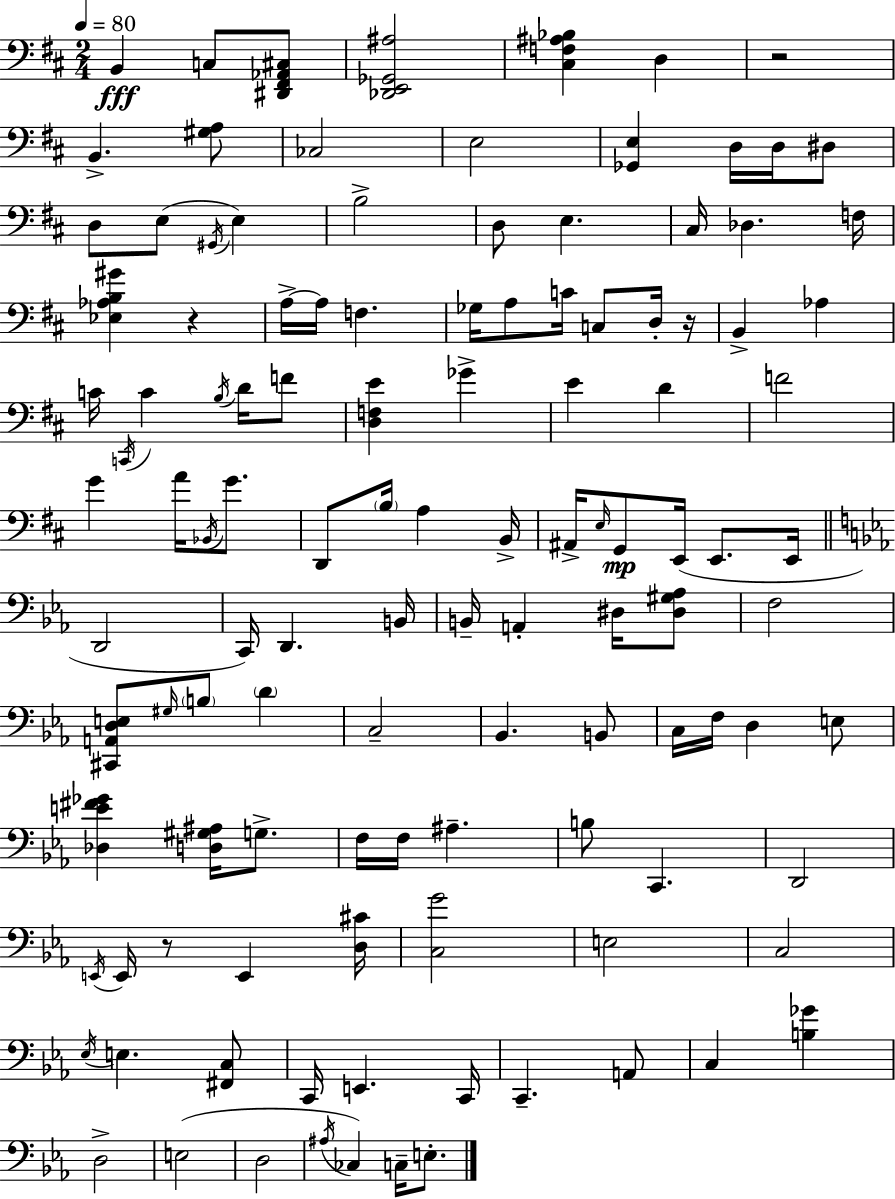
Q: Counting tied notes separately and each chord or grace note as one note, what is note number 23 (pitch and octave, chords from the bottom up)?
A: Db3